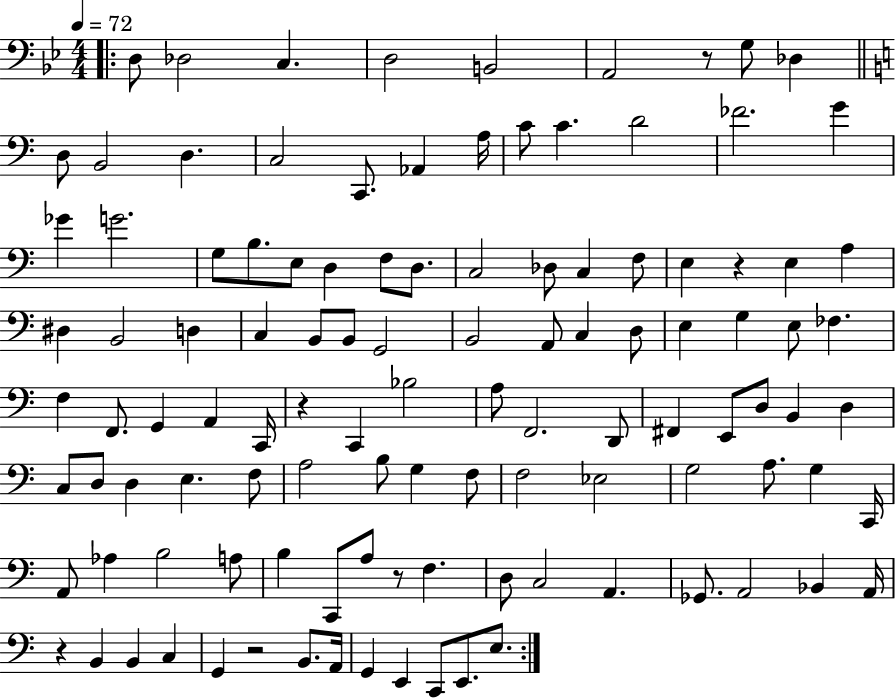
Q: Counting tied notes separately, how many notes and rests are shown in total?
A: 112